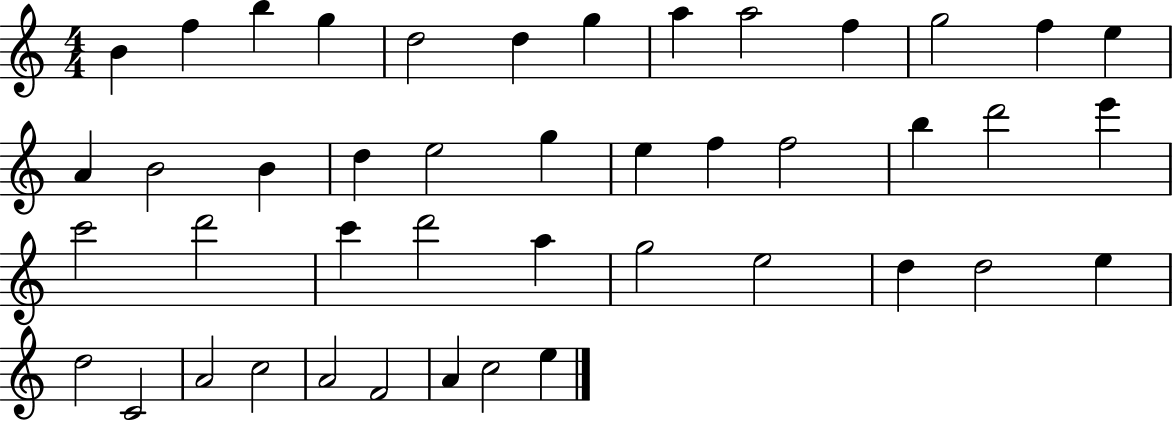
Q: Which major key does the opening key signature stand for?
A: C major